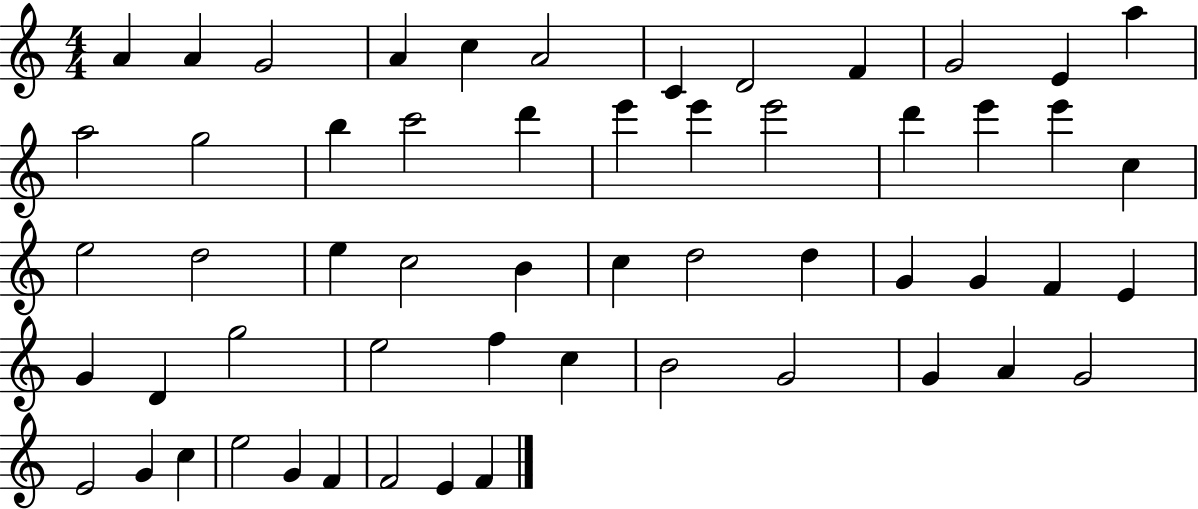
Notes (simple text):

A4/q A4/q G4/h A4/q C5/q A4/h C4/q D4/h F4/q G4/h E4/q A5/q A5/h G5/h B5/q C6/h D6/q E6/q E6/q E6/h D6/q E6/q E6/q C5/q E5/h D5/h E5/q C5/h B4/q C5/q D5/h D5/q G4/q G4/q F4/q E4/q G4/q D4/q G5/h E5/h F5/q C5/q B4/h G4/h G4/q A4/q G4/h E4/h G4/q C5/q E5/h G4/q F4/q F4/h E4/q F4/q